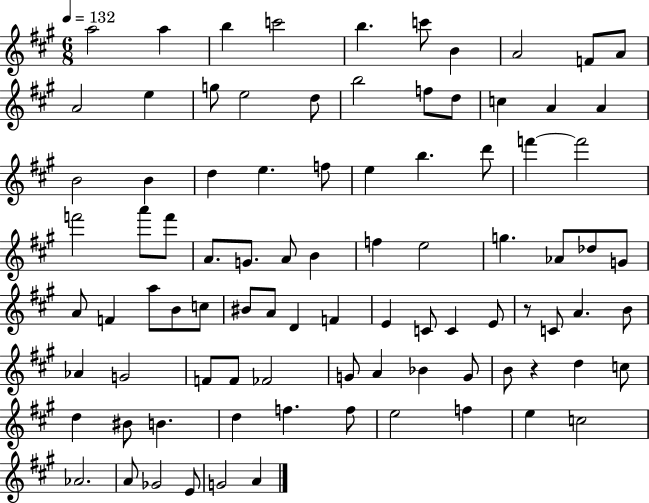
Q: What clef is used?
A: treble